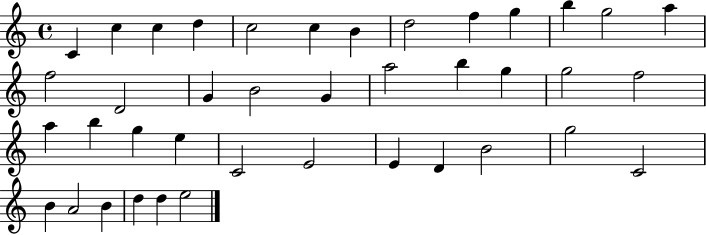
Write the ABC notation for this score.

X:1
T:
M:C
L:1/8
K:C
C2 c2 c2 d2 | c4 c2 B2 | d4 f2 g2 | b2 g4 a2 |
f4 D4 | G2 B4 G2 | a4 b2 g2 | g4 f4 |
a2 b2 g2 e2 | C4 E4 | E2 D2 B4 | g4 C4 |
B2 A4 B2 | d2 d2 e4 |]